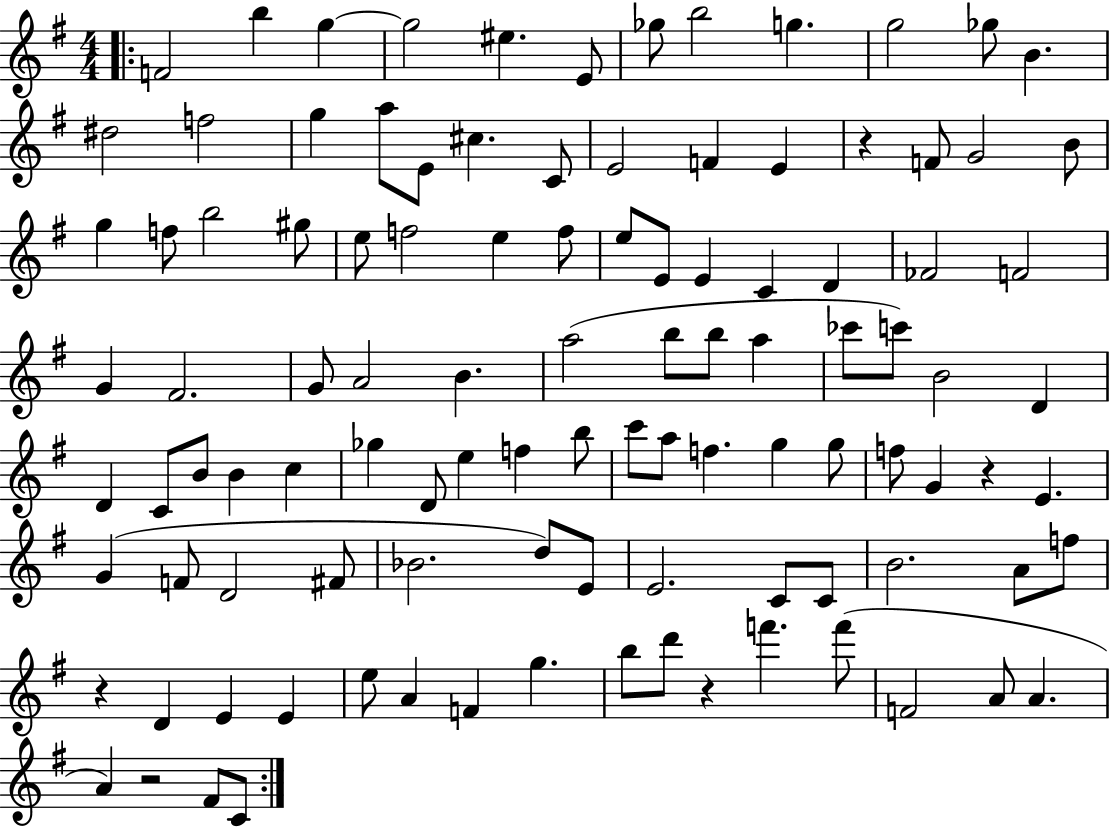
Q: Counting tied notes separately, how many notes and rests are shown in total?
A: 106